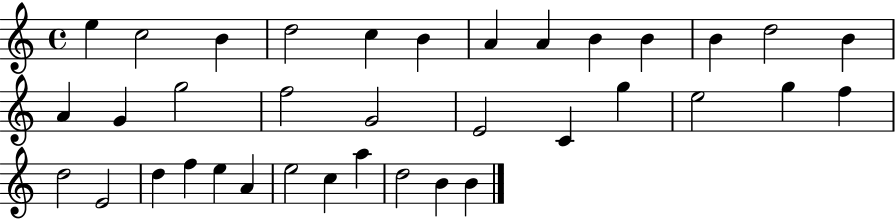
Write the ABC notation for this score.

X:1
T:
M:C
L:1/8
K:C
e2 c4 B2 | d4 c2 B2 | A2 A2 B2 B2 | B2 d4 B2 |
A2 G2 g4 | f4 G4 | E4 C2 g2 | e4 g2 f2 |
d4 E4 | d2 f2 e2 A2 | e4 c2 a2 | d4 B2 B2 |]